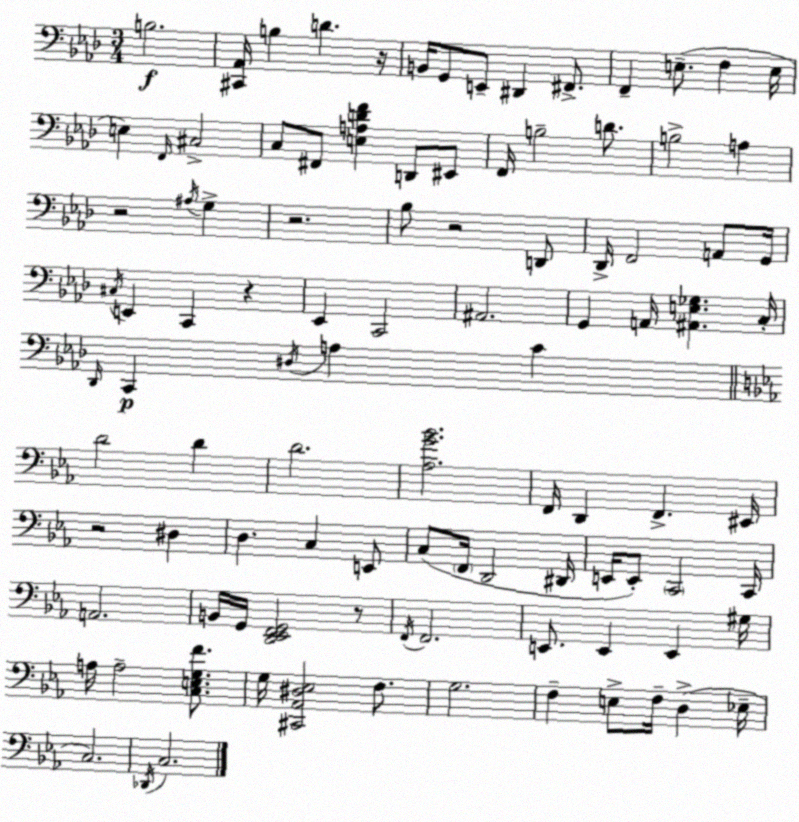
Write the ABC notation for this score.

X:1
T:
M:3/4
L:1/8
K:Fm clef=bass
!f!=B,6 | [^C,,A,,]/2 =B,2 =D3 z/2 | =B,,/2 G,, !tenuto!=E,, ^D,,2 !accent!^F,,3/2 | !tenuto!F,,2 (!tenuto!=E,3/2 F,2 =E,/2 |
=E,2) {F,,/2} !accent!^C,4 | C, ^F,, [=E,=A,=D=F]2 =D,, ^E,, | F,,/2 !tenuto!=B,4 =D3/2 | !accent!=B,4 =A,2 |
z4 {/^A,/2} !accent!G,2 | z6 | B, z4 =D,, | !accent!D,,/2 F,,4 =A,, G,,/2 |
{/^C,/2} =E,,2 =C,,2 z2 | E,,2 C,,4 | ^A,,6 | G,,2 =A,,/2 [^A,,=E,_G,]3 .C,/2 |
{D,,/2} !p!C,,2 {/^D,/2} =A,2 C2 ||
K:Eb clef=bass
D4 D2 | D6 | [A,GB]6 | F,,/2 D,,2 !accent!F,,3 ^E,,/2 |
z4 ^D,2 | D,3 C,2 =E,, | (C, F,,/2 D,,4 ^D,,/2 | =E,,/2 .=E,,) C,,4 C,,/2 |
=A,,6 | =B,,/2 G,,/2 [D,,E,,F,,G,,]4 z | {/F,,/2} F,,6 | =E,,3/2 =E,,2 =E,,2 ^G,/2 |
=A,/2 !tenuto!=A,4 [C,=E,G,F]3/2 | G,/2 [^C,,A,,^D,E,]4 F,3/2 | G,6 | !tenuto!F,2 !accent!=E, !tenuto!F,/2 (!accent!D,2 !tenuto!_E,/2 |
C,6) | {/_D,,/2} C,6 |]